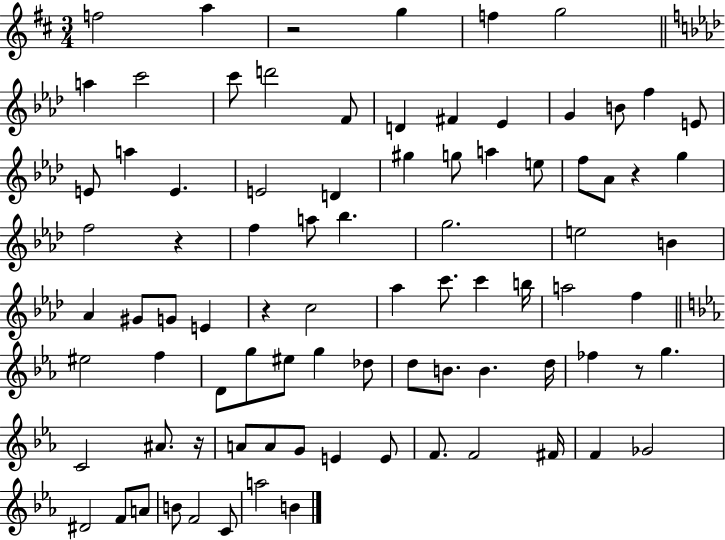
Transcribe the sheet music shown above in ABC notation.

X:1
T:
M:3/4
L:1/8
K:D
=f4 a2 | z4 g2 | =f2 g4 ||
K:Ab
=a2 c'4 | c' =d'4 F | =D2 ^F2 E2 | G2 =B f2 =E |
=E =a2 =E3 | =E4 =D2 | ^g2 =g =a2 =e | f A z2 g2 |
f4 z2 | f2 =a b3 | g6 | =e4 =B2 |
A2 ^G =G =E2 | z2 c4 | a2 c'3/2 c'2 =b/2 | =a4 f2 ||
K:Cm
^e4 f2 | D g ^e g2 _d | d =B3/2 =B3 d/2 | _f2 z g3 |
C4 ^A3/2 z/2 | =A =A G =E2 =E | F3/2 F4 ^F/2 | F2 _G4 |
^D4 F =A | =B F4 C | =a4 =B2 |]